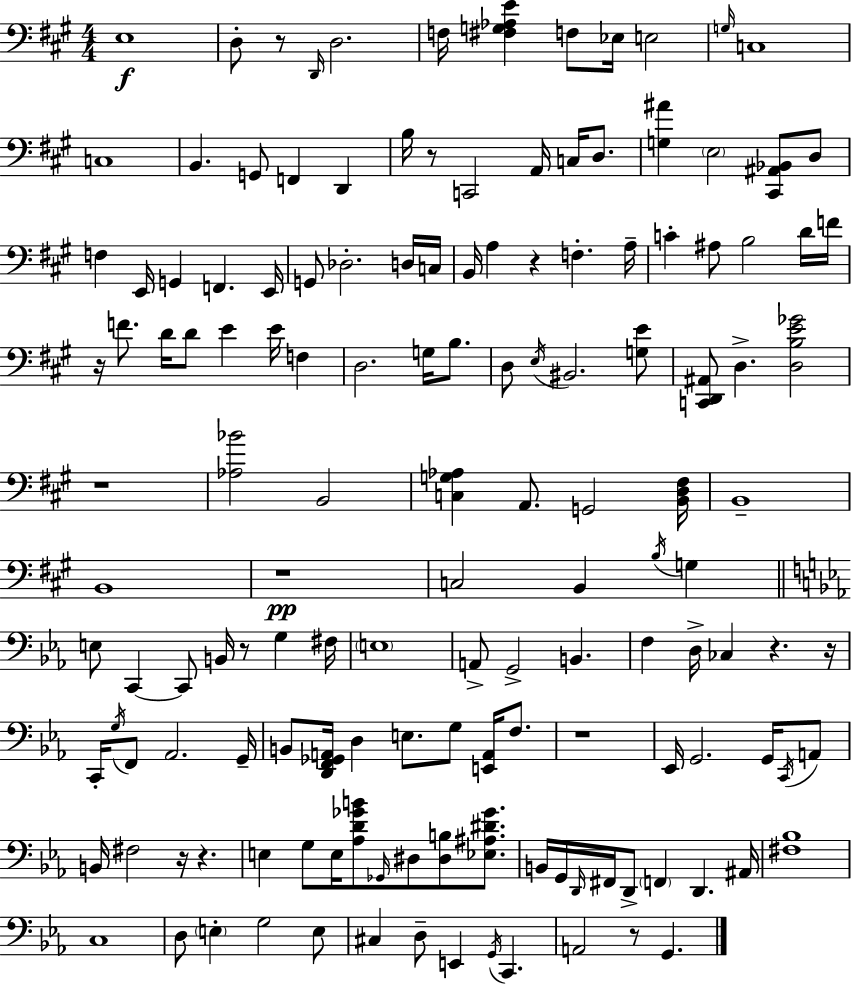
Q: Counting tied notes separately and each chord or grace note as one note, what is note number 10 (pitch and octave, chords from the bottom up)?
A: G3